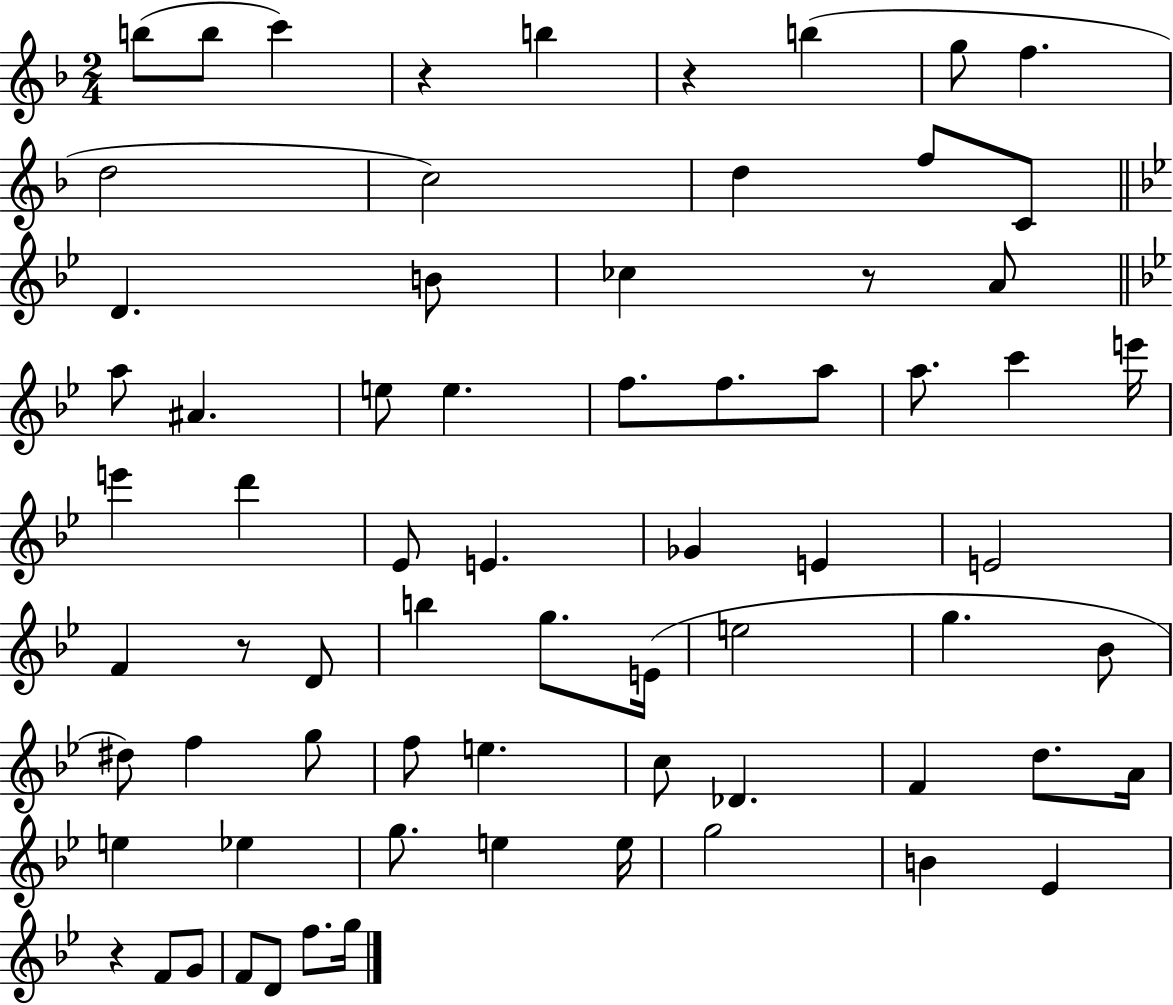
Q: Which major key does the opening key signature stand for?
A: F major